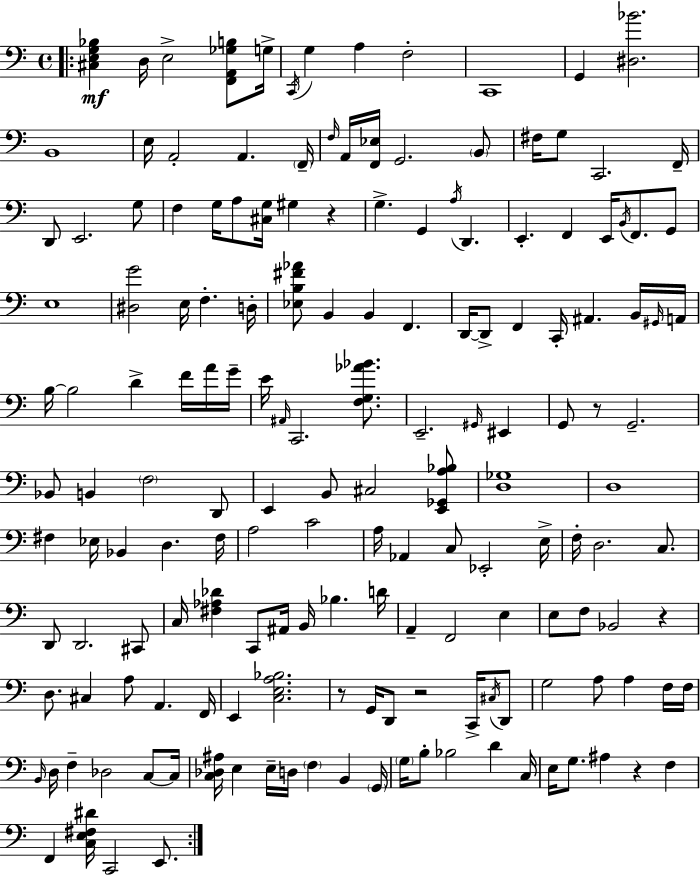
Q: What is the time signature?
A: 4/4